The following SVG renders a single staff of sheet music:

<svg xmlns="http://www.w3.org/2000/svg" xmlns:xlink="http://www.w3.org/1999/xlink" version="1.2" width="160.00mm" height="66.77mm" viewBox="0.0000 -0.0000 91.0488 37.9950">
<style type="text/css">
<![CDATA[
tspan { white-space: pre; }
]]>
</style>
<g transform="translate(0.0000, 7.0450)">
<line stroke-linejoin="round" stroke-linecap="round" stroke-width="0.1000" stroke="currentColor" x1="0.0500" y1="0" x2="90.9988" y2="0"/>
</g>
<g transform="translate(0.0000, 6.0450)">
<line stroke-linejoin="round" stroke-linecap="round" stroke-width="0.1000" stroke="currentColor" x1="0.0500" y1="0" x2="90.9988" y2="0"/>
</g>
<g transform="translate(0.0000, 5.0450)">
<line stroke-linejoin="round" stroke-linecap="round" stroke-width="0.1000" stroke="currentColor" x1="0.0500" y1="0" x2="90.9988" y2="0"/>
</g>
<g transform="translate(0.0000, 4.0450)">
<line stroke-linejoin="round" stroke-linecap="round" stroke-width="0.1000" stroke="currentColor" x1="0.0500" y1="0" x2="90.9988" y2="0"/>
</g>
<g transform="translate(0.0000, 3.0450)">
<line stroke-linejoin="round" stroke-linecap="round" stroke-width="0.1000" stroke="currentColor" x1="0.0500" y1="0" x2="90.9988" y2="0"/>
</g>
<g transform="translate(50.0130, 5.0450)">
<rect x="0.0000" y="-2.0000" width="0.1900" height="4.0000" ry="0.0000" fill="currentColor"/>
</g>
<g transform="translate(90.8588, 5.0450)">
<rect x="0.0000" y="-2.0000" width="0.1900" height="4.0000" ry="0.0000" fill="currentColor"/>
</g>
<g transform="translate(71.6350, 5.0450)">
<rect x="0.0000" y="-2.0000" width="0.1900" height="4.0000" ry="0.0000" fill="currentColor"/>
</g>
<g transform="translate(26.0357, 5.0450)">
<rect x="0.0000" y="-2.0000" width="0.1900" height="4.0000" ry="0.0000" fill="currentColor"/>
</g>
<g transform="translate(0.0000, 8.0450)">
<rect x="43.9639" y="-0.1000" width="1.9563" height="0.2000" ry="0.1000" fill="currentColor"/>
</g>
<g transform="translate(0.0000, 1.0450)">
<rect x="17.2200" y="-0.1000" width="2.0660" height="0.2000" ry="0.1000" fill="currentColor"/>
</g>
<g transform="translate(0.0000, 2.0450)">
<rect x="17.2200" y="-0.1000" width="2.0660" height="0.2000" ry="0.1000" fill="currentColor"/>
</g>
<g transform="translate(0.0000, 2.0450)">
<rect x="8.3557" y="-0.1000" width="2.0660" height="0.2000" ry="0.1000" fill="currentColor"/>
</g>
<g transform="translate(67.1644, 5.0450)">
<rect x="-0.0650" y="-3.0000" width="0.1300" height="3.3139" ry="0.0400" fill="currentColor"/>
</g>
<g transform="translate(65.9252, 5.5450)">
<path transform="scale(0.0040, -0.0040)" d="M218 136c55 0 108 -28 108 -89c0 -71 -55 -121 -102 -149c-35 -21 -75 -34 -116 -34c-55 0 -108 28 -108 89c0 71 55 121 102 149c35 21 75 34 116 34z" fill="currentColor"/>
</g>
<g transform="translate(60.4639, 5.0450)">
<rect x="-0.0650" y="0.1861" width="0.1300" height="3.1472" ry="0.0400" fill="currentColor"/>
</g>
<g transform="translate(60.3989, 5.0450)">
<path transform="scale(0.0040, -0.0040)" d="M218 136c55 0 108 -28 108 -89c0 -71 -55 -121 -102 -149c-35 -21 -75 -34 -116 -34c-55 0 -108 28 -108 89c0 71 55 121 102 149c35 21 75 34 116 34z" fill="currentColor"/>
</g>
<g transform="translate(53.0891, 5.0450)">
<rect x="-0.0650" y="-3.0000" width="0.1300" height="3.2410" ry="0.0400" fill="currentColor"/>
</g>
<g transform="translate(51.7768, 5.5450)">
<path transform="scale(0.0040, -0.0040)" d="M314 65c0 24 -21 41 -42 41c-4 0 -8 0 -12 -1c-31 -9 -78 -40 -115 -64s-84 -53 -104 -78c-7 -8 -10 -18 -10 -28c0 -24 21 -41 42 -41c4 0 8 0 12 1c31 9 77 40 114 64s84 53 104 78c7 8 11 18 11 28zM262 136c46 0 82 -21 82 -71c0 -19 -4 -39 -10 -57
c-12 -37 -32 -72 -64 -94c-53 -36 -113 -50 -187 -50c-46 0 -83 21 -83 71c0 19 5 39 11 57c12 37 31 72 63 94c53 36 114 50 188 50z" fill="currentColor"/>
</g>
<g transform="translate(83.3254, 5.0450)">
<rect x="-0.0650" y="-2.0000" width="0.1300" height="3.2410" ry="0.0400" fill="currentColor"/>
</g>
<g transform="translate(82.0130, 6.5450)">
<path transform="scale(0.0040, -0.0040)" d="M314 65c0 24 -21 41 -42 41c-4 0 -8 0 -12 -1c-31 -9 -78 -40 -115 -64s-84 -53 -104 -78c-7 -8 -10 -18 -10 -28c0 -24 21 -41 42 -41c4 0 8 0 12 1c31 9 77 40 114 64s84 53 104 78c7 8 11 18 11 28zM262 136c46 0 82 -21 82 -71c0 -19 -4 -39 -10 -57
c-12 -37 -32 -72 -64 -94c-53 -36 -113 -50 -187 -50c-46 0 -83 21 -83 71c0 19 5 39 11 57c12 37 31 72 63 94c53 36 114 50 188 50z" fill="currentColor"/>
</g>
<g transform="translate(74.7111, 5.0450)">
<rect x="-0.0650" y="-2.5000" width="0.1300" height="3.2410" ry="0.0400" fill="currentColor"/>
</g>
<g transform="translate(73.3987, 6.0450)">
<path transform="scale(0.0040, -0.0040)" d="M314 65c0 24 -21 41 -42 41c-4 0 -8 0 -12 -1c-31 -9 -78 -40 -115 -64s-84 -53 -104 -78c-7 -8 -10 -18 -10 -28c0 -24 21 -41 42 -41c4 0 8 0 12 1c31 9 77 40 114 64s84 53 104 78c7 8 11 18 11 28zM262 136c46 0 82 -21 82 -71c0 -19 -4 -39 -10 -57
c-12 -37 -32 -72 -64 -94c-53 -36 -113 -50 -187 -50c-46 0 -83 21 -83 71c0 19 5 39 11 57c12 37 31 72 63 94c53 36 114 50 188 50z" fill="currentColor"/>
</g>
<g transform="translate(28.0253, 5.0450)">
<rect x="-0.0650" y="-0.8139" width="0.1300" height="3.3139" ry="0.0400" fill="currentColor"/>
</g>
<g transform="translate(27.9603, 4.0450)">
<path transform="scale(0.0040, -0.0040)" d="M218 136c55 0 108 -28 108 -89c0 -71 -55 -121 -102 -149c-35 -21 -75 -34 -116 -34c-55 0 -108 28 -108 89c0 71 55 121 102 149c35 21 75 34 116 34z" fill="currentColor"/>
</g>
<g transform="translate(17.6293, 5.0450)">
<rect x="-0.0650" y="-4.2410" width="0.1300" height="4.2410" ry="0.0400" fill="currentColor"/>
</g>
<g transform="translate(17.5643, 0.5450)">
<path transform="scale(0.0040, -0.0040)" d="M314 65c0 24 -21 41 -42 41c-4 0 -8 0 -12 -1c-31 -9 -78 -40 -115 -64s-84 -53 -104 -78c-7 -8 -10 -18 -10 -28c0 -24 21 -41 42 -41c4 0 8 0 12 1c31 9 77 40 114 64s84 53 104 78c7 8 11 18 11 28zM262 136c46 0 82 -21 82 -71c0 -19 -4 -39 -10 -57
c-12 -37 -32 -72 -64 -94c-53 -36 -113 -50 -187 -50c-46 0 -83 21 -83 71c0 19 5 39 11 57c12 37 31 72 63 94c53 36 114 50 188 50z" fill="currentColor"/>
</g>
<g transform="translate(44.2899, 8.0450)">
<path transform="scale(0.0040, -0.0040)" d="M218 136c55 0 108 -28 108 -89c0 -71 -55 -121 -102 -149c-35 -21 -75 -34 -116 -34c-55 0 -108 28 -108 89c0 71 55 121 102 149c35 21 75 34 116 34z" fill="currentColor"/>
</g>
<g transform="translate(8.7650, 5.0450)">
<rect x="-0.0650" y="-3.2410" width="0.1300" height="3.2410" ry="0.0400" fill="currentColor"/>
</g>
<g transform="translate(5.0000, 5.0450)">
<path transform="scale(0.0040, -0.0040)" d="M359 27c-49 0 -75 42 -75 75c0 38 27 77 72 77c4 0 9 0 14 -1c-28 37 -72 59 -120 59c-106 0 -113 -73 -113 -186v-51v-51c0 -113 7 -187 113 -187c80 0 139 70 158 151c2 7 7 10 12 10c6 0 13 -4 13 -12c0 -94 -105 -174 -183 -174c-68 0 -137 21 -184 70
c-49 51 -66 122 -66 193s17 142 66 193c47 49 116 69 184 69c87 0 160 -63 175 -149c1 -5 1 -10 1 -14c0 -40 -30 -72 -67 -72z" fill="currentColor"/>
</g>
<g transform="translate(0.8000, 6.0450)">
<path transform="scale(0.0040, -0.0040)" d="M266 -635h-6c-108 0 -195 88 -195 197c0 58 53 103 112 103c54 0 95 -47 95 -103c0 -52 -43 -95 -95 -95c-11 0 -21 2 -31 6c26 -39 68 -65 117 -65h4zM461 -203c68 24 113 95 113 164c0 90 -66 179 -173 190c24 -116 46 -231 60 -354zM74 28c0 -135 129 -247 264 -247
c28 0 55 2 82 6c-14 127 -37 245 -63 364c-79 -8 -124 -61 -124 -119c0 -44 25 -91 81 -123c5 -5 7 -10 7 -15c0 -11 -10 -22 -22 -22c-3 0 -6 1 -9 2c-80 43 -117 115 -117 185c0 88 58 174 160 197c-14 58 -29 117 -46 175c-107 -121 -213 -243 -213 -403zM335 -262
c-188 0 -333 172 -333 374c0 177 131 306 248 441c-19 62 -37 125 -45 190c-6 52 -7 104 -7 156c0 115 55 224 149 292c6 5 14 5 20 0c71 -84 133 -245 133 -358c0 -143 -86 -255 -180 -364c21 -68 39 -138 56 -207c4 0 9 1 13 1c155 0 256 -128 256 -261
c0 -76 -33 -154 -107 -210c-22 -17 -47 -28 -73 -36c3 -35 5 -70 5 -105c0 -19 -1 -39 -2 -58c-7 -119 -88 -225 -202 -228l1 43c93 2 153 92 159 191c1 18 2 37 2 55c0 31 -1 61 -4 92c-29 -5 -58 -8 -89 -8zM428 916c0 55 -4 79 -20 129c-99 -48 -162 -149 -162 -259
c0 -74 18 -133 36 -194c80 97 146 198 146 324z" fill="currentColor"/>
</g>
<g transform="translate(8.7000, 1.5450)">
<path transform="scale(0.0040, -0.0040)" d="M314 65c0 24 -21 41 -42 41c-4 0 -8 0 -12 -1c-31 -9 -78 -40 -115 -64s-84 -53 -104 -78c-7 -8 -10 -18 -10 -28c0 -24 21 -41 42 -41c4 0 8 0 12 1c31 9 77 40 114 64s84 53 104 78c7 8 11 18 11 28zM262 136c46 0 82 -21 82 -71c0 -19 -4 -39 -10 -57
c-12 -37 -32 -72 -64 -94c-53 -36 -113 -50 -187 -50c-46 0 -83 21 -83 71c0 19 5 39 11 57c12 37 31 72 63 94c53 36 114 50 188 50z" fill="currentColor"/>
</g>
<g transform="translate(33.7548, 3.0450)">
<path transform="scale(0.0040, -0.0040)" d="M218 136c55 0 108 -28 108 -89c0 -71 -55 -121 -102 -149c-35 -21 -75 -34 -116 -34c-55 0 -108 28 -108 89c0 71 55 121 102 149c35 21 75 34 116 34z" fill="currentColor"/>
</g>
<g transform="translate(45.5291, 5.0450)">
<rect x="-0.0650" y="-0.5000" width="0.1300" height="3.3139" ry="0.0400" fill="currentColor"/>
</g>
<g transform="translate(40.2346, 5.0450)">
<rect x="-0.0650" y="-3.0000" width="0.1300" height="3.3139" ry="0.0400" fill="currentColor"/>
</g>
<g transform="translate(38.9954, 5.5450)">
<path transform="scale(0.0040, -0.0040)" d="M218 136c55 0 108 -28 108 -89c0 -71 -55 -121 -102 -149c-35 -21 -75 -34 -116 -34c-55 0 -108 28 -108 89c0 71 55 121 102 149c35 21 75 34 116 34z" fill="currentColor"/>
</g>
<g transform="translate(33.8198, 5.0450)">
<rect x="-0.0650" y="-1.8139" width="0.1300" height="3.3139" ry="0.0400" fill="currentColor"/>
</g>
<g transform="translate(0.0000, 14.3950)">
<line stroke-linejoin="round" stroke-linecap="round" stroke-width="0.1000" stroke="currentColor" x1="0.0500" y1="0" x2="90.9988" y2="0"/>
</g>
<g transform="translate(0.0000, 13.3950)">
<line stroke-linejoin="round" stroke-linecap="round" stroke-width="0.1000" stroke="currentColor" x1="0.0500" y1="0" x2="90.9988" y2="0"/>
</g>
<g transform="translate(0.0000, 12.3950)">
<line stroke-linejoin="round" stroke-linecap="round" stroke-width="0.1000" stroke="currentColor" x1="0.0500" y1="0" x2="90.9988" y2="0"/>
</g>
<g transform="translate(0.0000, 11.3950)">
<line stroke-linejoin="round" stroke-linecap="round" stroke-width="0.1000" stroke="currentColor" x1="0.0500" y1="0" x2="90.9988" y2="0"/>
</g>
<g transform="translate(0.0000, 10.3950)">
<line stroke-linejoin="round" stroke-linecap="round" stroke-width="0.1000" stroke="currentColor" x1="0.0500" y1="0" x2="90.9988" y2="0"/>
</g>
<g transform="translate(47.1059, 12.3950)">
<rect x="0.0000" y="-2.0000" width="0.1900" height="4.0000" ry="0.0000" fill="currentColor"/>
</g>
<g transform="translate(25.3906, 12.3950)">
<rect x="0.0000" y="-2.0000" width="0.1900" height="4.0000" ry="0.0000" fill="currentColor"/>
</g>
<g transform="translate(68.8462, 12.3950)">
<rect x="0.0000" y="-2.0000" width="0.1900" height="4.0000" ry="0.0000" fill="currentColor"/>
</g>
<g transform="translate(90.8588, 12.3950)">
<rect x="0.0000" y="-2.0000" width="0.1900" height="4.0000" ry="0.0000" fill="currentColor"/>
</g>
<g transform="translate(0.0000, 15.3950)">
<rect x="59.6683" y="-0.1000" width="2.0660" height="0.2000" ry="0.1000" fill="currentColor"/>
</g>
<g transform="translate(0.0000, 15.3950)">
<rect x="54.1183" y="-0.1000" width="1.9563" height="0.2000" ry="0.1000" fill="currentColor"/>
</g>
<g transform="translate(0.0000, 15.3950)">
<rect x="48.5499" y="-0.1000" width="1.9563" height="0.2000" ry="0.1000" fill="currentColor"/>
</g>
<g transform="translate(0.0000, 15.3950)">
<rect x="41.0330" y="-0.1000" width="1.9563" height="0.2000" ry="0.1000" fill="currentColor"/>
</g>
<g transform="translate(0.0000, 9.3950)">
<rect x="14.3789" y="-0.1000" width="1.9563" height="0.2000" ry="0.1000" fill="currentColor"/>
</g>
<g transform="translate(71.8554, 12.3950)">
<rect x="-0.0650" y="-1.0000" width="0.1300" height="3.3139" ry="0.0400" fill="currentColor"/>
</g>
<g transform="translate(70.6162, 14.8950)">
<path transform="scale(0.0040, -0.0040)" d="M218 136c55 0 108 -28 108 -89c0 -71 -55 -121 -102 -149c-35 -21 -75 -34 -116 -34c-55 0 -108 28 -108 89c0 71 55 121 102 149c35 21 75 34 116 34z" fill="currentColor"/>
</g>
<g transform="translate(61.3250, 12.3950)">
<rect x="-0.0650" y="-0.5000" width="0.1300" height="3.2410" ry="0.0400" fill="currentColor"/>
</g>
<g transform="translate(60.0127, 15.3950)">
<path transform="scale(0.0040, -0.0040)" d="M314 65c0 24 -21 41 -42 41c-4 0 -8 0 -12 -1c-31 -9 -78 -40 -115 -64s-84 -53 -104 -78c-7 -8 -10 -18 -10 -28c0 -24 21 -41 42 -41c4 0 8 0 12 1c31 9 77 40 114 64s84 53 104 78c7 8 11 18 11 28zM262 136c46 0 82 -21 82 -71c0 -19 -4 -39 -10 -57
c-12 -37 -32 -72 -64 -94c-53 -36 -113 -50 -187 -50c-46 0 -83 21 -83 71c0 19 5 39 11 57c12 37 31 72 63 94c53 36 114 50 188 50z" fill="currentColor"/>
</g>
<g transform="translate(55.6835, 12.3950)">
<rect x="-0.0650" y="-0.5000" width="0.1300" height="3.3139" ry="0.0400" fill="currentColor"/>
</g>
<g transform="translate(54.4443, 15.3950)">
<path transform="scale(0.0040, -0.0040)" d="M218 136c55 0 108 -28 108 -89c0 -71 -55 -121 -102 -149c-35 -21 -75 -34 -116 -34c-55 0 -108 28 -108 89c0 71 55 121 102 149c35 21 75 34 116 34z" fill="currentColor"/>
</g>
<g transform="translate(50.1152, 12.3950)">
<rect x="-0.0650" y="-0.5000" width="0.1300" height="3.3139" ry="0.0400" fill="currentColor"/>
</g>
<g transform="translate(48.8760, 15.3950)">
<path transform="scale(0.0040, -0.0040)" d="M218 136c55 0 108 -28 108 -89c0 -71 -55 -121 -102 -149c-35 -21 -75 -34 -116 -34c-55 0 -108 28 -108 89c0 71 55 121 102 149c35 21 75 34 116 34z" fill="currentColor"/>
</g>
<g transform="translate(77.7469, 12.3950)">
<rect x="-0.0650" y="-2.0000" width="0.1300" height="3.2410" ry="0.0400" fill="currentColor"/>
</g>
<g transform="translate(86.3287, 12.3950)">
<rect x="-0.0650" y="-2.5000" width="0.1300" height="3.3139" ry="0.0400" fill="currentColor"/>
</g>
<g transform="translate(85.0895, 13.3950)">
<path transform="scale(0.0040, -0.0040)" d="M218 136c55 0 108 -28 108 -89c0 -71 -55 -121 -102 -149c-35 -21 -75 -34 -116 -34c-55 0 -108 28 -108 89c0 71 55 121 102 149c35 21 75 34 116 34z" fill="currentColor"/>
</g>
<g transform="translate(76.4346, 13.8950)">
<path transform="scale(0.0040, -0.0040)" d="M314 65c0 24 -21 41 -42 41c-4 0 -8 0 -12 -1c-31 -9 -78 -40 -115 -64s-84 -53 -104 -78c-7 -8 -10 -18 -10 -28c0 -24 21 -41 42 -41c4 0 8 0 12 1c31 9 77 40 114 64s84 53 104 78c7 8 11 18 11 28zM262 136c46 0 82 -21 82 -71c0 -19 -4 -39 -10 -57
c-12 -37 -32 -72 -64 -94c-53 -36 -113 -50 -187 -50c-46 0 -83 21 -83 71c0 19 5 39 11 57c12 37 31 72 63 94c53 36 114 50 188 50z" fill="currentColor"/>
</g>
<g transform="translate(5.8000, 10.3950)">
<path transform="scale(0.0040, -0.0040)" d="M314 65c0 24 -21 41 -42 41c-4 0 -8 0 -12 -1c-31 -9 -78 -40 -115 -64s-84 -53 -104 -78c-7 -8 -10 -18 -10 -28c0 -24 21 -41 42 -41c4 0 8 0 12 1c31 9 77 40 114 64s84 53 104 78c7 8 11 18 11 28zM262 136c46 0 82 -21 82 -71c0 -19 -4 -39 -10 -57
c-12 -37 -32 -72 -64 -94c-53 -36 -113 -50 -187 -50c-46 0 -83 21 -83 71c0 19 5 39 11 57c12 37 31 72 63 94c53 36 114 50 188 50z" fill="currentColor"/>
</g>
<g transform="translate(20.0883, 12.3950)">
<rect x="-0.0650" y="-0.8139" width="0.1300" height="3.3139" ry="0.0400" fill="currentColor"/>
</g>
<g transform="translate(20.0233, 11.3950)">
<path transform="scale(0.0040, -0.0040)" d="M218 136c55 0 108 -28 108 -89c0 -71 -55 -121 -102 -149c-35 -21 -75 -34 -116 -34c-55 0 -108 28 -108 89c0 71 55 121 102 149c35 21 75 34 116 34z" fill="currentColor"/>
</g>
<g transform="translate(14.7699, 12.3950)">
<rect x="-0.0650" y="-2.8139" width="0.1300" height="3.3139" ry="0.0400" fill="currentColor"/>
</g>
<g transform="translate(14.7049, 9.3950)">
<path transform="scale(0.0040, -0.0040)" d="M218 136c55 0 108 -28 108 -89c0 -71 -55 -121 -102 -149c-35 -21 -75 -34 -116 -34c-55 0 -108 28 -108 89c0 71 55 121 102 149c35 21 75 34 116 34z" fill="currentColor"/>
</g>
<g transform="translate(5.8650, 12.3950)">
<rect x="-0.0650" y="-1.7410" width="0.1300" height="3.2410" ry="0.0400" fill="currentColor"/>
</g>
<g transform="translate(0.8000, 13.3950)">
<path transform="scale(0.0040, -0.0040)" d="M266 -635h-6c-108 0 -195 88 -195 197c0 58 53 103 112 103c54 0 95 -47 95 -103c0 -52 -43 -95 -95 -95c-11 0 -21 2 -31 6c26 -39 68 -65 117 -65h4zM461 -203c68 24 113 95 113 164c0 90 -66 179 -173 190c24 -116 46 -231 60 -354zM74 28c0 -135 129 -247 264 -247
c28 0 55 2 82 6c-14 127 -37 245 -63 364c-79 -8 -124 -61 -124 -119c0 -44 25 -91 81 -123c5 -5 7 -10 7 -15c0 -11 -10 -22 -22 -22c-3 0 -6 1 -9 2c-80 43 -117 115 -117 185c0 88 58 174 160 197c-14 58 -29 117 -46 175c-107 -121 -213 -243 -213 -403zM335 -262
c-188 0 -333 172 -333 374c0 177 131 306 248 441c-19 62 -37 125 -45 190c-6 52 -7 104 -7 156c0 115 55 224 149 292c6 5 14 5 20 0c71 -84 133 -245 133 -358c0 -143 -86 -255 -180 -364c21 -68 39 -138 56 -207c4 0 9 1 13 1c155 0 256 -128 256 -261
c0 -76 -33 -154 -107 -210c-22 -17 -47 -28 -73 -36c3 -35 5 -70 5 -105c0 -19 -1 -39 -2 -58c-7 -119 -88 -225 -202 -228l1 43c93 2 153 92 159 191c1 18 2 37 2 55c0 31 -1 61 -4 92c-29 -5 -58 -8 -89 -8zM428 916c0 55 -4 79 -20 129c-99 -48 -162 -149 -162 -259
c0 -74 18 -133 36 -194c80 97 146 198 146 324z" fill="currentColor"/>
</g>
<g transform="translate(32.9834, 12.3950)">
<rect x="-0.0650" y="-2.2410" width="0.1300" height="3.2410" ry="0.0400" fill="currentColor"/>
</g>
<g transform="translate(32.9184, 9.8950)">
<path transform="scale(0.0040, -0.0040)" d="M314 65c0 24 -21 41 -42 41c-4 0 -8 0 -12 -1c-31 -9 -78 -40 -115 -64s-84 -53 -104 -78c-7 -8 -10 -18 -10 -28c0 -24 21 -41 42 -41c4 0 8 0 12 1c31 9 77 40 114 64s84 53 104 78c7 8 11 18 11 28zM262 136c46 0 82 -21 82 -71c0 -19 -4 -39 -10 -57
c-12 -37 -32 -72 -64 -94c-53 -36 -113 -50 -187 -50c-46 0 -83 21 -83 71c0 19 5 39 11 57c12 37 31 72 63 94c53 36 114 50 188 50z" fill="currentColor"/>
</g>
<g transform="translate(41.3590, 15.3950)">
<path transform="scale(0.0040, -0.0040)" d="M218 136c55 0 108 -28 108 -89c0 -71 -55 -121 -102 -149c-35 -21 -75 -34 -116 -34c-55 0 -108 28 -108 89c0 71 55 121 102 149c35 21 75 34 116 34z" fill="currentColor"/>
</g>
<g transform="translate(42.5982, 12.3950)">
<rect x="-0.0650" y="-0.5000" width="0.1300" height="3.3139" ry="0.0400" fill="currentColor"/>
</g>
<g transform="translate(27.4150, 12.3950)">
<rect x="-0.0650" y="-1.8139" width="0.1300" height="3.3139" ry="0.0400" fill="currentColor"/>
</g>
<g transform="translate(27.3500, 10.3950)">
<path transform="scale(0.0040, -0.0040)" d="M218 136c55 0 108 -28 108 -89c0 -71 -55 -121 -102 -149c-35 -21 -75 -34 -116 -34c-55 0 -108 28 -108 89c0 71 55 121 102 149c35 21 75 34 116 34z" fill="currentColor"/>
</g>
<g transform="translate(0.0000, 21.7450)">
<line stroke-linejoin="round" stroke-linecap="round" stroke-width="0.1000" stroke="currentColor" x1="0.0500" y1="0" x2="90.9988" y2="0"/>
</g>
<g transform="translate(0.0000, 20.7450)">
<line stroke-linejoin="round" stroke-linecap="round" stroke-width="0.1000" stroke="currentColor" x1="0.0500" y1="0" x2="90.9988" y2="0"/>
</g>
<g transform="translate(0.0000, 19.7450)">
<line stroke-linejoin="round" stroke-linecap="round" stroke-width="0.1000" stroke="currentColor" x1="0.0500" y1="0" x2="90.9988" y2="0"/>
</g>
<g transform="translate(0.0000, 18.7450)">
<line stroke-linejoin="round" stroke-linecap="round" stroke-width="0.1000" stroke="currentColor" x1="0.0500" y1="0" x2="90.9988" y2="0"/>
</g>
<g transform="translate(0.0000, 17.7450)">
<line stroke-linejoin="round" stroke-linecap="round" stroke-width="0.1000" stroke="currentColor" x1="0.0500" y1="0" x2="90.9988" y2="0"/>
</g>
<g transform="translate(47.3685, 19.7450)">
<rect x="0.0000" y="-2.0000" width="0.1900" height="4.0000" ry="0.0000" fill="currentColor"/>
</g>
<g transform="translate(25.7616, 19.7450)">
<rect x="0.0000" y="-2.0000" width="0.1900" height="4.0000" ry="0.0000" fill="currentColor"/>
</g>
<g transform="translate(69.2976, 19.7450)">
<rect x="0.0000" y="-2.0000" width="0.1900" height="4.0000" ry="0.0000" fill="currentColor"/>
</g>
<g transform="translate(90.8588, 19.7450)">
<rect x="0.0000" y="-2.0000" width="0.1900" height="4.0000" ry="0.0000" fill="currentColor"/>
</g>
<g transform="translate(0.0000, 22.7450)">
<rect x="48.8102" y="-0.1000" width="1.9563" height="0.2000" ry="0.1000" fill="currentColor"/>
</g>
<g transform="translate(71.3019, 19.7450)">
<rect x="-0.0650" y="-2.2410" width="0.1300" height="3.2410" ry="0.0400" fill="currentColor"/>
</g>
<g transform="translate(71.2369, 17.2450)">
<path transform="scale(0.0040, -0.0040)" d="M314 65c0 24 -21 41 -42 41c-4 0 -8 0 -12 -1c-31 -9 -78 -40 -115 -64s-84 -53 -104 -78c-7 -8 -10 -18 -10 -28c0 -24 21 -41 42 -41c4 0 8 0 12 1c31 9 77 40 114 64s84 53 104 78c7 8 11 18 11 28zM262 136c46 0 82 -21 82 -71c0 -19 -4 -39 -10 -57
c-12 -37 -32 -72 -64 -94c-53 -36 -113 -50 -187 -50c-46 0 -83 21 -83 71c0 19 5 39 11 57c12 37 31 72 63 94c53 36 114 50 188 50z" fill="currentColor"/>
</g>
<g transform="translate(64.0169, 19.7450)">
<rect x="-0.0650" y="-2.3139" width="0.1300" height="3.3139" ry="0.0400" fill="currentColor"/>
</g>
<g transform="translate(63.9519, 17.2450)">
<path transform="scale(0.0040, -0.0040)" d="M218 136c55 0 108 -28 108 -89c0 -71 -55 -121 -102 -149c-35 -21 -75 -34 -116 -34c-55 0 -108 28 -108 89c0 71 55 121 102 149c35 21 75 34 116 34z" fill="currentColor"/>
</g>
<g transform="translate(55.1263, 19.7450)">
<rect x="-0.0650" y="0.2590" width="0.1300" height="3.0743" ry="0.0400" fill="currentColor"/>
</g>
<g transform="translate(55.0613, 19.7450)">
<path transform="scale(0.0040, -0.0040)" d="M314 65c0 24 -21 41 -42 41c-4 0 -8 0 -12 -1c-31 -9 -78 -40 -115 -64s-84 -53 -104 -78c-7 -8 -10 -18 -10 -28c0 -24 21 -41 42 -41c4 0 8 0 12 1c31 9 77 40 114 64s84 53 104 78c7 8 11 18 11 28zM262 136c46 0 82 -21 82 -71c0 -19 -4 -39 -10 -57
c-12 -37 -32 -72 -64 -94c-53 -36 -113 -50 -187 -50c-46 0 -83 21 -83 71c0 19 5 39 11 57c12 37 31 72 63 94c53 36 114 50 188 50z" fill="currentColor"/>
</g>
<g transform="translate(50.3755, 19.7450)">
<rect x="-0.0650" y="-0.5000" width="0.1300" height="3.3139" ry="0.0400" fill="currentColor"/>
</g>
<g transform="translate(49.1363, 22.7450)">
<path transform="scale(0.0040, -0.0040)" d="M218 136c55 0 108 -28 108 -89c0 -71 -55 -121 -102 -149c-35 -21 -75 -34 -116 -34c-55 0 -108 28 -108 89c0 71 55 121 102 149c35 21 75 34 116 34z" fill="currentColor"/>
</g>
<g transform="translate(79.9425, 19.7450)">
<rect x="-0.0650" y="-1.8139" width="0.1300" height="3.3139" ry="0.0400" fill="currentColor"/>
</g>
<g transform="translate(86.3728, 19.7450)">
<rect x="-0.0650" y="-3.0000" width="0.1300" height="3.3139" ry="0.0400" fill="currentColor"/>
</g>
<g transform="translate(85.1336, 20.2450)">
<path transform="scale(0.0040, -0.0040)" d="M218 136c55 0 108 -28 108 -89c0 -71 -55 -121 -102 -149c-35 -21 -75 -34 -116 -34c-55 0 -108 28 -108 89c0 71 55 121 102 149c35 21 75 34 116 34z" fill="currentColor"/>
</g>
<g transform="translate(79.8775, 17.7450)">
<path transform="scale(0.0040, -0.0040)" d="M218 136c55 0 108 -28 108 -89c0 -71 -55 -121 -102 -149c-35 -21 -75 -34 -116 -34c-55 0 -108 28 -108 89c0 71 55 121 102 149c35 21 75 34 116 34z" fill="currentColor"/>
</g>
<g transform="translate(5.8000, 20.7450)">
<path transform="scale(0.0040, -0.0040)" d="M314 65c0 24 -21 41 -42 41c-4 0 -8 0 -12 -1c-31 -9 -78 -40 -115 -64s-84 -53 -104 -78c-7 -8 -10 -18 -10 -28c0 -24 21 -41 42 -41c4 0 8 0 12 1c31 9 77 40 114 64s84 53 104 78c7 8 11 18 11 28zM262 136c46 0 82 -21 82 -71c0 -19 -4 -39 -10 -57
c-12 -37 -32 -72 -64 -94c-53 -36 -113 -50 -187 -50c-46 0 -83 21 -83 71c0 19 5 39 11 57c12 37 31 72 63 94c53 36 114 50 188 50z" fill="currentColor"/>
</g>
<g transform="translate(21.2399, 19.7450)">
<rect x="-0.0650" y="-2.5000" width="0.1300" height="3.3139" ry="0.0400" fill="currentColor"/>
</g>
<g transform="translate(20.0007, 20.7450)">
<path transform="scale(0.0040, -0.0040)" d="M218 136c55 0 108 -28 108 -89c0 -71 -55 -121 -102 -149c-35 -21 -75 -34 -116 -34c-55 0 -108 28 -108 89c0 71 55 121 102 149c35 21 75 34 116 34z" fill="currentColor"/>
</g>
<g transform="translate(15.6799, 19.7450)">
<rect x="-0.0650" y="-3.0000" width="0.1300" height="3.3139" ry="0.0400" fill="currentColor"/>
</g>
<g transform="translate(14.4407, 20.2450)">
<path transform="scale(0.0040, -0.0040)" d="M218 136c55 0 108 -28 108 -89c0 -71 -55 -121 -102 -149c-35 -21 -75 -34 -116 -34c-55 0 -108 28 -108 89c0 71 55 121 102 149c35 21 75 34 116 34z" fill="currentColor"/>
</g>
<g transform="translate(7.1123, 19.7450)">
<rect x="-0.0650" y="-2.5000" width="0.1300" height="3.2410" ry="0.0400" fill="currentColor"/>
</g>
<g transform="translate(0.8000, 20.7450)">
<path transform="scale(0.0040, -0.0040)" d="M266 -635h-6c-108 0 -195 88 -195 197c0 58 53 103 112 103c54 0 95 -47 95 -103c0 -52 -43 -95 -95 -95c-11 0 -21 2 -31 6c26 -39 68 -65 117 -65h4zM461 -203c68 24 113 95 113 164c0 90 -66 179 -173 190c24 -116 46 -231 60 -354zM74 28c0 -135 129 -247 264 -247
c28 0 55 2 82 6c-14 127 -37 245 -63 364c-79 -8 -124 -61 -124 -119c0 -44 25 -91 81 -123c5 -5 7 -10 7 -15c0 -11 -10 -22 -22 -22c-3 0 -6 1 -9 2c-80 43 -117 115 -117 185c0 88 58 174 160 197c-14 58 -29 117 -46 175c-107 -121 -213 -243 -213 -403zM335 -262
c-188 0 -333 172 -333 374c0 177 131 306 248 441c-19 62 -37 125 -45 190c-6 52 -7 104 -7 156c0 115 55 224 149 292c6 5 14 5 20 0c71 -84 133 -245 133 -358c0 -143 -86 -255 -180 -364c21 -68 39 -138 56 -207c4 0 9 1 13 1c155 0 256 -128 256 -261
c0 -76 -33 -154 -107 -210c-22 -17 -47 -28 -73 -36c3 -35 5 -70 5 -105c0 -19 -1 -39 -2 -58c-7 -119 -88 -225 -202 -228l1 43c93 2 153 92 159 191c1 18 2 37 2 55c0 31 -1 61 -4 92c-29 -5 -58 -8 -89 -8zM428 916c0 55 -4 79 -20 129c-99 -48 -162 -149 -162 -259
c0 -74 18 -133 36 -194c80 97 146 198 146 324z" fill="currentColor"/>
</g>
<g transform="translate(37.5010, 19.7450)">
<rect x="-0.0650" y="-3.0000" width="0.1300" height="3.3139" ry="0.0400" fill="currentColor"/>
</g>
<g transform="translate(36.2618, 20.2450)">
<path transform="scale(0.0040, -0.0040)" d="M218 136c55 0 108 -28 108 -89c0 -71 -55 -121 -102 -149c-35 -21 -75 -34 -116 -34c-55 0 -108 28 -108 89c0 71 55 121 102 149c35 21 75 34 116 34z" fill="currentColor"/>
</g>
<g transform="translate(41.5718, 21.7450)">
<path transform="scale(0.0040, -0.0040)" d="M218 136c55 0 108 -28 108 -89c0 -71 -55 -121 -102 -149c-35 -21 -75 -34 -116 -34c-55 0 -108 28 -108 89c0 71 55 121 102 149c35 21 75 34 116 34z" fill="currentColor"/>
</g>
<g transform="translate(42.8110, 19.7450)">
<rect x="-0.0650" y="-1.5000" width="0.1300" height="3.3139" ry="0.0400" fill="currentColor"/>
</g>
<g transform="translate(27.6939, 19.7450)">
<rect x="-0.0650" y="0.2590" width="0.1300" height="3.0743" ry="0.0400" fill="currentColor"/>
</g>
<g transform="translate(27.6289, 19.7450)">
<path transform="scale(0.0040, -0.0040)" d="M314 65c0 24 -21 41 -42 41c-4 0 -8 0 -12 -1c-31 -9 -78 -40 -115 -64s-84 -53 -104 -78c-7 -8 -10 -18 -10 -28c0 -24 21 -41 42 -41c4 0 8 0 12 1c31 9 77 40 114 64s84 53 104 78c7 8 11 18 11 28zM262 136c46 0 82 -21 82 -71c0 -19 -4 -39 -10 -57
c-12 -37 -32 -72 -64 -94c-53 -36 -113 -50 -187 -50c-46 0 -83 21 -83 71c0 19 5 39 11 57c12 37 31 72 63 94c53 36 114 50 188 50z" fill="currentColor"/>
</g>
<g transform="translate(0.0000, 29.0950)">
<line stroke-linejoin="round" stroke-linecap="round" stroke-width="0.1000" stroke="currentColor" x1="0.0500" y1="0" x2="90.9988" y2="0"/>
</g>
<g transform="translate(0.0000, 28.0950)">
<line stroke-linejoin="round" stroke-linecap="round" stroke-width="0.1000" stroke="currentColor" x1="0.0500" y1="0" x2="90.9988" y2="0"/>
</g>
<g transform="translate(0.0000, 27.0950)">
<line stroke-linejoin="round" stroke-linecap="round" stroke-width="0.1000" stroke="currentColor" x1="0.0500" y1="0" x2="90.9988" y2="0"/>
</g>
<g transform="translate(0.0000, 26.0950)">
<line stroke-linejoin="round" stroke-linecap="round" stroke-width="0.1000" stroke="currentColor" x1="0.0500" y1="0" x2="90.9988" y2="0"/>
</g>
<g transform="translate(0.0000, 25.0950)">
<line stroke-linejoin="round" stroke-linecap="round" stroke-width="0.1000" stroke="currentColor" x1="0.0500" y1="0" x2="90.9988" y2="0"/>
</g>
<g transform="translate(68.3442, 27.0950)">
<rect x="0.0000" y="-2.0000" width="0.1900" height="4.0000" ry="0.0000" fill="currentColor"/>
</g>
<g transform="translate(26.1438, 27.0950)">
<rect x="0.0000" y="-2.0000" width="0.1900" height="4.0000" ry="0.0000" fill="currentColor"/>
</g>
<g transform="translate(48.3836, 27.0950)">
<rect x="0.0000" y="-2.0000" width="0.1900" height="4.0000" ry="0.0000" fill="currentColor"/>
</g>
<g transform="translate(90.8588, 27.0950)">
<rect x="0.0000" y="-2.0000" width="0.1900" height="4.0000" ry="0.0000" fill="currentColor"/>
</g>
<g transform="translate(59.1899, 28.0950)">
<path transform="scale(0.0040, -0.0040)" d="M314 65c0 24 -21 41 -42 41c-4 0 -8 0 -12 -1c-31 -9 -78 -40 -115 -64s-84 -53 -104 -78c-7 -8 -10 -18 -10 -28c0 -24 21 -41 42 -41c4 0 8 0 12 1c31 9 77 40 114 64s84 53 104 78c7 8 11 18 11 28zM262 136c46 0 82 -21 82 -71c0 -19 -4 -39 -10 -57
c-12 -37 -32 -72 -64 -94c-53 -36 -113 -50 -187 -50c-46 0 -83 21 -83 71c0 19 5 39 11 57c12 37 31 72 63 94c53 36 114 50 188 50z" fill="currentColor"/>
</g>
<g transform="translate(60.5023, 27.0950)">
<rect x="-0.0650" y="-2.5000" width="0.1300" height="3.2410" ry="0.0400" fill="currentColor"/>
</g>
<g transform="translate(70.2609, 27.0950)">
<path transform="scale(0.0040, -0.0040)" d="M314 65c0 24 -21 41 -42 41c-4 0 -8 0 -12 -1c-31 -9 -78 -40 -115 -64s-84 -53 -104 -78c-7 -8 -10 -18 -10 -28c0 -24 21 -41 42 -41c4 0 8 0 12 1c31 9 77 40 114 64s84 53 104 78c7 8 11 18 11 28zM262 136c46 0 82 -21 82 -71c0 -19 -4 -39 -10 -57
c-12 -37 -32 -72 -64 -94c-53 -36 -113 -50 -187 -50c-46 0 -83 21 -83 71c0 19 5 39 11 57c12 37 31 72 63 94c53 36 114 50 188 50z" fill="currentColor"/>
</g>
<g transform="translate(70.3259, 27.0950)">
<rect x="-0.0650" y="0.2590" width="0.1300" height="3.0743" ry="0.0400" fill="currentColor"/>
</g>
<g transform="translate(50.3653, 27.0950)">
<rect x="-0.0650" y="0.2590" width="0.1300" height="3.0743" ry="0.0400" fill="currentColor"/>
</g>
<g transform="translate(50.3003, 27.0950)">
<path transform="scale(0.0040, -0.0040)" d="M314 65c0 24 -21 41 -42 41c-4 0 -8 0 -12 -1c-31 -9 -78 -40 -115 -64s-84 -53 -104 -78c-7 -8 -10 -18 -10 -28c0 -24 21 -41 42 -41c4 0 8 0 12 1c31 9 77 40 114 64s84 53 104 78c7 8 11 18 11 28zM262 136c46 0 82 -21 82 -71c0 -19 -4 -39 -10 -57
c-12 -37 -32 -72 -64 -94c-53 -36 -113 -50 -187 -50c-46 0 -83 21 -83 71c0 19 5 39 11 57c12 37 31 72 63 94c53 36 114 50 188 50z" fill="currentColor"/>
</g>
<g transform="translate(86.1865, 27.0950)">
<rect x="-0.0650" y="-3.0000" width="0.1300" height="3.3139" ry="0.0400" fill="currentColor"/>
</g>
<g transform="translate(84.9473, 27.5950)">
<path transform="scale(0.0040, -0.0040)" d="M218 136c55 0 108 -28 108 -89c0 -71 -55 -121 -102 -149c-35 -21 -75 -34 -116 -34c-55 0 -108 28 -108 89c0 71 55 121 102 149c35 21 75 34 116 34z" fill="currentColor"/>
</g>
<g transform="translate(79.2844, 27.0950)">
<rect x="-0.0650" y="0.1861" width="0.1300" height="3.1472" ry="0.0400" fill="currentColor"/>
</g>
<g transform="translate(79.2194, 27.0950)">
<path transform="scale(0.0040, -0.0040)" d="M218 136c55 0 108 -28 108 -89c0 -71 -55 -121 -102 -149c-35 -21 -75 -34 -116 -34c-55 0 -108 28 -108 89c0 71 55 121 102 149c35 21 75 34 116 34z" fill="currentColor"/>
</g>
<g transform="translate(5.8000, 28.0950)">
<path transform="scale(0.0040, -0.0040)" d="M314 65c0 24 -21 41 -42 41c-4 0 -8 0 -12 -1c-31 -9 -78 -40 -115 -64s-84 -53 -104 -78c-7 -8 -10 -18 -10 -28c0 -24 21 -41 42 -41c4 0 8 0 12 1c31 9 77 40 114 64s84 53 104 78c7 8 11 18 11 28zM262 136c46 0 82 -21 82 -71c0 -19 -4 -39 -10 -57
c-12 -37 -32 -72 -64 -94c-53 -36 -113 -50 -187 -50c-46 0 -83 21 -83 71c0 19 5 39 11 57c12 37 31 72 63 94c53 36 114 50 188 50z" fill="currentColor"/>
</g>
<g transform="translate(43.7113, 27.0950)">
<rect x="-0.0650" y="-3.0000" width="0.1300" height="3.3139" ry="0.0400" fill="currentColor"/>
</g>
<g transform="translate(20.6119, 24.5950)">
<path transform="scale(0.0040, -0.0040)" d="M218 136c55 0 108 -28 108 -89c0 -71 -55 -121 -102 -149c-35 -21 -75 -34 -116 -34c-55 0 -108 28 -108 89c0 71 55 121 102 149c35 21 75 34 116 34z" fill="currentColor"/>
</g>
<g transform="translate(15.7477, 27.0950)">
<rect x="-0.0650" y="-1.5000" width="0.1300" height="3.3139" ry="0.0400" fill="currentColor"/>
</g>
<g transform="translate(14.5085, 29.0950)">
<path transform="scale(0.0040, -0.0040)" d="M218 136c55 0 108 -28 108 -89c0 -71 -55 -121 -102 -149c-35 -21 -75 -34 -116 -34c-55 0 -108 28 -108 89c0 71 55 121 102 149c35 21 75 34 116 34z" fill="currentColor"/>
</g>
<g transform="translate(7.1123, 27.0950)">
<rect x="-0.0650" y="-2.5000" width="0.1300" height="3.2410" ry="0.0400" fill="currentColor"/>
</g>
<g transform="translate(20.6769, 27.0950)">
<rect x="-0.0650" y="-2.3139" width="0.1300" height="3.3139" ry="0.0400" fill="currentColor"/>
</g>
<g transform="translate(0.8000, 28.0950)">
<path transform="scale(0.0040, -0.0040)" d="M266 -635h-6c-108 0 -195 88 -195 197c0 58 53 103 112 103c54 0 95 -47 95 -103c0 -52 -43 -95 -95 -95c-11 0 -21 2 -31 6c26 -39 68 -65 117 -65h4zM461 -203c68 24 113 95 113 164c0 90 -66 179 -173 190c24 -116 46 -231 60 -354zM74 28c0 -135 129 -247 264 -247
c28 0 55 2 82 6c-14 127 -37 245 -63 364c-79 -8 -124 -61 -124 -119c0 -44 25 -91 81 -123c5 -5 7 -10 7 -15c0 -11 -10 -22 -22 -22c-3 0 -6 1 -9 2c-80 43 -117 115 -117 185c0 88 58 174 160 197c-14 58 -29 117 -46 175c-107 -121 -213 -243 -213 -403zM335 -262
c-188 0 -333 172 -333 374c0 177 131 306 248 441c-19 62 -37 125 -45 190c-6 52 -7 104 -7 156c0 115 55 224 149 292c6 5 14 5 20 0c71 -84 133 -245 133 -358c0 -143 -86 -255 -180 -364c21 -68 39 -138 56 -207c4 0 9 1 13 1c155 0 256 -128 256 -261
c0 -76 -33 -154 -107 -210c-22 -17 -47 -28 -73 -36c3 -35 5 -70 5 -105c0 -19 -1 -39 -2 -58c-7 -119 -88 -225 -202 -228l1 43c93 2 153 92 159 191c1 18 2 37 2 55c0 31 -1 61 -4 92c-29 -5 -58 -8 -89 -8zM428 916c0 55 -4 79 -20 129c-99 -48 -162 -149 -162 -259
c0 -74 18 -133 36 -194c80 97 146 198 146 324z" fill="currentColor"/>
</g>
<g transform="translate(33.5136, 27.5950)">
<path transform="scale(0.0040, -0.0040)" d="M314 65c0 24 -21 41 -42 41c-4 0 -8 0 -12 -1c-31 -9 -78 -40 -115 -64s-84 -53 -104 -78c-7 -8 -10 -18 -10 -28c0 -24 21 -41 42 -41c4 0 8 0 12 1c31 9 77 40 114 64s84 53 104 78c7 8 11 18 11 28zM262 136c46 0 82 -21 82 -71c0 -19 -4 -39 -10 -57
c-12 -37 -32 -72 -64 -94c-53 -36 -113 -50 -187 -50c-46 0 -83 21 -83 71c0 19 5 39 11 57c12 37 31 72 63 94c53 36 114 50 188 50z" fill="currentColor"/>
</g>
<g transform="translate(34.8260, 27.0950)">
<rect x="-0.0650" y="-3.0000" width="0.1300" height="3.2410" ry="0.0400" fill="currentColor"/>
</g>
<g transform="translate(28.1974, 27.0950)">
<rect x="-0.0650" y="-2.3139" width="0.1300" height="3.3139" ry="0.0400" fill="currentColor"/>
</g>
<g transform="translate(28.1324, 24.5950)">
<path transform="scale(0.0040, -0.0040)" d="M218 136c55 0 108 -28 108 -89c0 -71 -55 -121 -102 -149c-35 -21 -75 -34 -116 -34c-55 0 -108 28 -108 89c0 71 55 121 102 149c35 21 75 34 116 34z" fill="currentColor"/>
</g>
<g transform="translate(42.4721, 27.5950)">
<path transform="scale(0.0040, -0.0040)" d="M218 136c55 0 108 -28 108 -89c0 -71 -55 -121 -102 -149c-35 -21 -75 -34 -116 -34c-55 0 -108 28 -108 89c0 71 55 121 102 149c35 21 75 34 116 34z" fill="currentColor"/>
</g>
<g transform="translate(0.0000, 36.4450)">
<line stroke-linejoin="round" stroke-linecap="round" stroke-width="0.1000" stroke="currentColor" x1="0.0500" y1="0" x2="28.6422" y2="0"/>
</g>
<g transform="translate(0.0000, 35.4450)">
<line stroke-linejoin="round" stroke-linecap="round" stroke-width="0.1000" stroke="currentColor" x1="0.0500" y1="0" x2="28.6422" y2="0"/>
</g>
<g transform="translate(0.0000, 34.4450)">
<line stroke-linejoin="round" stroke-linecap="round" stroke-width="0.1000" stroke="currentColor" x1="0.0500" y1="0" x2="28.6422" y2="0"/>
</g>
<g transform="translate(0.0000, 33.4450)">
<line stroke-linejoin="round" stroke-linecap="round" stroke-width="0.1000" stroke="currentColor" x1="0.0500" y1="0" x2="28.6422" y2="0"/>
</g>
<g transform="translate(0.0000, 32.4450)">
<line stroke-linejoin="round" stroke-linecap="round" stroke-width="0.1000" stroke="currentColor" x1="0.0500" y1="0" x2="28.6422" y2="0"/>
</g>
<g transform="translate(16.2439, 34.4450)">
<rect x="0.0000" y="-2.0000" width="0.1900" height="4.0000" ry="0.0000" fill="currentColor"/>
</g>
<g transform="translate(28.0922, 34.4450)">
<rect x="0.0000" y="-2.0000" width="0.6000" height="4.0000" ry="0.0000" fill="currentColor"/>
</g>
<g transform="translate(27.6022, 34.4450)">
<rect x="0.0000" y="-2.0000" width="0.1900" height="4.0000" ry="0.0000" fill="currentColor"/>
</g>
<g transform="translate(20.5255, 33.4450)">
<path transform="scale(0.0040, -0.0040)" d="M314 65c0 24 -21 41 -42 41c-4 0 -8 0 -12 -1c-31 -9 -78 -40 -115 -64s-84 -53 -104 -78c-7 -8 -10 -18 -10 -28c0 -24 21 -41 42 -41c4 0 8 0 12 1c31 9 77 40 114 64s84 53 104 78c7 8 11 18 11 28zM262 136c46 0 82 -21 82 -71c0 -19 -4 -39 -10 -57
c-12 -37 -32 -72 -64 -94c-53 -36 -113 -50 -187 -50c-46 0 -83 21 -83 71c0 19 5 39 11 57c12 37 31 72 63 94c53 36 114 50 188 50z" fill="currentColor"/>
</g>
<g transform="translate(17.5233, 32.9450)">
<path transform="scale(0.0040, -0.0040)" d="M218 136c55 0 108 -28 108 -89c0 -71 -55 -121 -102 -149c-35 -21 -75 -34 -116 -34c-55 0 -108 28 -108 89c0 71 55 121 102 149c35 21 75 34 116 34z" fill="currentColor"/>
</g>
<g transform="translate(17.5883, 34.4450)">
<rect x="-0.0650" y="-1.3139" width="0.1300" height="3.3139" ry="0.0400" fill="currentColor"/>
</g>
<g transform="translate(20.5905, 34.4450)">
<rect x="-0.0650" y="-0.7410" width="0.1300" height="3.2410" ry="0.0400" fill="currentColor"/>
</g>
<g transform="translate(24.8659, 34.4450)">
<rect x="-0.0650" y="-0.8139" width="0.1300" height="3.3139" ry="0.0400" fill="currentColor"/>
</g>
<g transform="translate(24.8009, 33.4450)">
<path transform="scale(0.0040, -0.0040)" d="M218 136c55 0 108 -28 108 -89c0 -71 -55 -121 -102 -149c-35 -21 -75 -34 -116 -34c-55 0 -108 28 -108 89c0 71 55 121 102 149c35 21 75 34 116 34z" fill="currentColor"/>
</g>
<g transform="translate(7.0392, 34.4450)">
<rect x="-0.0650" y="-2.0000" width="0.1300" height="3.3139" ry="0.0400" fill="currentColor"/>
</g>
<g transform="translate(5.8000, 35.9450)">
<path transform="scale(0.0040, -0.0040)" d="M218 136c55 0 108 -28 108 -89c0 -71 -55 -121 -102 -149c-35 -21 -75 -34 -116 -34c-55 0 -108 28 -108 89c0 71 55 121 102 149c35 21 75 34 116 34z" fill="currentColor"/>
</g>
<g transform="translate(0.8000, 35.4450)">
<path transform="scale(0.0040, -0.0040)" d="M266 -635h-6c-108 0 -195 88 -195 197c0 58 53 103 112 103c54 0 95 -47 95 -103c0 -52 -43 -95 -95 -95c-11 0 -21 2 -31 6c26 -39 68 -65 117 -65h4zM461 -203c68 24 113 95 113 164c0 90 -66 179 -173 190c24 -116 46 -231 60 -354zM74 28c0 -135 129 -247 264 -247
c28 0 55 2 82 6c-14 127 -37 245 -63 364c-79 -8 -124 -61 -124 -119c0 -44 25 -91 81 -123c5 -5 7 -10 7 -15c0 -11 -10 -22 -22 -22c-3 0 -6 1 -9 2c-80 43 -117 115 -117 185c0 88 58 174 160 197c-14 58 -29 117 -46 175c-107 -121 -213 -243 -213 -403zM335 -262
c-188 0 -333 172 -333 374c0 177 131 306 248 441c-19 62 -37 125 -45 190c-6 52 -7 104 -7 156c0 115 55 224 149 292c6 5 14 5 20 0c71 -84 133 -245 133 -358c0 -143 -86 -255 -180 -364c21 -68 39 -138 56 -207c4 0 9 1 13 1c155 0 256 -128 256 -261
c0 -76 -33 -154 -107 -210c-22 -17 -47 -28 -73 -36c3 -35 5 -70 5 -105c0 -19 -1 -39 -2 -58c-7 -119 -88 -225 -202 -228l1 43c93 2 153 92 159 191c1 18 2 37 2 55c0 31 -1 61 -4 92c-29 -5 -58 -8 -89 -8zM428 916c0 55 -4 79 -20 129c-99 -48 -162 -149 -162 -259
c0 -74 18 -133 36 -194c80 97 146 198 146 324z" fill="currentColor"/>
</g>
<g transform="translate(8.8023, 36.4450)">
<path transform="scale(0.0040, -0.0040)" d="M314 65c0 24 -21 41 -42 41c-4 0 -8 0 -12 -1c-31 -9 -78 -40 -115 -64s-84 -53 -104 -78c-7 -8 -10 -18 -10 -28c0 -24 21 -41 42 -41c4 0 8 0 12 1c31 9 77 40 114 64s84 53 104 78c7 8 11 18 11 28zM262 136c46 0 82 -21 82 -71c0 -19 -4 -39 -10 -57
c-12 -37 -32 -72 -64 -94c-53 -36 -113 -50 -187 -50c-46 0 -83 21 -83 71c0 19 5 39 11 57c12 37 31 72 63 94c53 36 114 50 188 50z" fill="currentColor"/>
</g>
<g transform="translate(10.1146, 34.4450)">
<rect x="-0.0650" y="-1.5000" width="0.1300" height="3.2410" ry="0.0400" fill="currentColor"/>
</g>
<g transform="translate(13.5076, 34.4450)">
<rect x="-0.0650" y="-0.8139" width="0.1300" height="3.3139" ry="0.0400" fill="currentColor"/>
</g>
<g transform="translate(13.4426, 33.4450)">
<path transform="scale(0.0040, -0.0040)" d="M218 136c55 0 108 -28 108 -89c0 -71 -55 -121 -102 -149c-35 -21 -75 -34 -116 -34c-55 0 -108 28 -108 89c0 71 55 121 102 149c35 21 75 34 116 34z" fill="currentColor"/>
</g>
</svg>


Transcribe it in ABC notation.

X:1
T:
M:C
L:1/8
K:C
b4 d'4 | d2 f2 A2 C2 | A4 B2 A2 | G4 F4 |
f4 a2 d2 | f2 g4 C2 | C2 C2 C4 | D2 F4 G2 |
G4 A2 G2 | B4 A2 E2 | C2 B4 g2 | g4 f2 A2 |
G4 E2 g2 | g2 A4 A2 | B4 G4 | B4 B2 A2 |
F2 E4 d2 | e2 d4 d2 |]